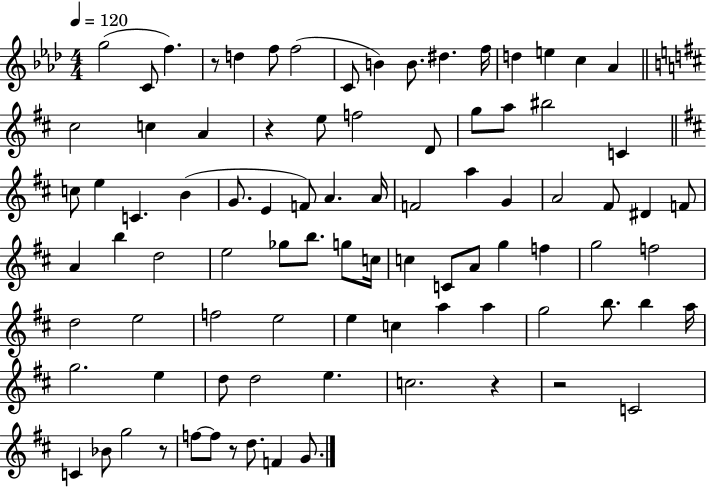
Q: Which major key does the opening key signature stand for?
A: Ab major